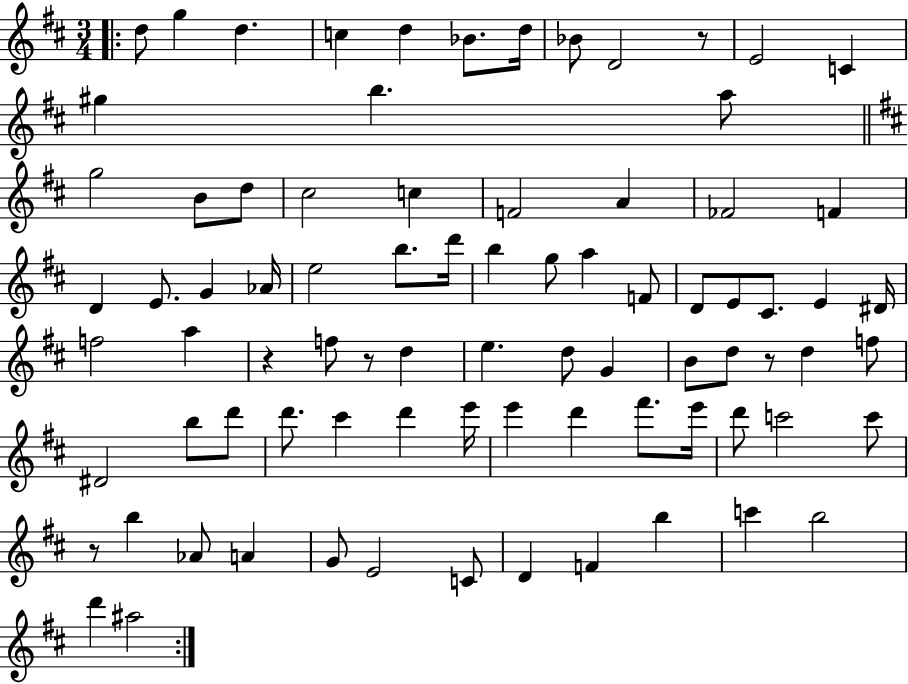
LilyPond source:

{
  \clef treble
  \numericTimeSignature
  \time 3/4
  \key d \major
  \repeat volta 2 { \bar ".|:" d''8 g''4 d''4. | c''4 d''4 bes'8. d''16 | bes'8 d'2 r8 | e'2 c'4 | \break gis''4 b''4. a''8 | \bar "||" \break \key b \minor g''2 b'8 d''8 | cis''2 c''4 | f'2 a'4 | fes'2 f'4 | \break d'4 e'8. g'4 aes'16 | e''2 b''8. d'''16 | b''4 g''8 a''4 f'8 | d'8 e'8 cis'8. e'4 dis'16 | \break f''2 a''4 | r4 f''8 r8 d''4 | e''4. d''8 g'4 | b'8 d''8 r8 d''4 f''8 | \break dis'2 b''8 d'''8 | d'''8. cis'''4 d'''4 e'''16 | e'''4 d'''4 fis'''8. e'''16 | d'''8 c'''2 c'''8 | \break r8 b''4 aes'8 a'4 | g'8 e'2 c'8 | d'4 f'4 b''4 | c'''4 b''2 | \break d'''4 ais''2 | }
}